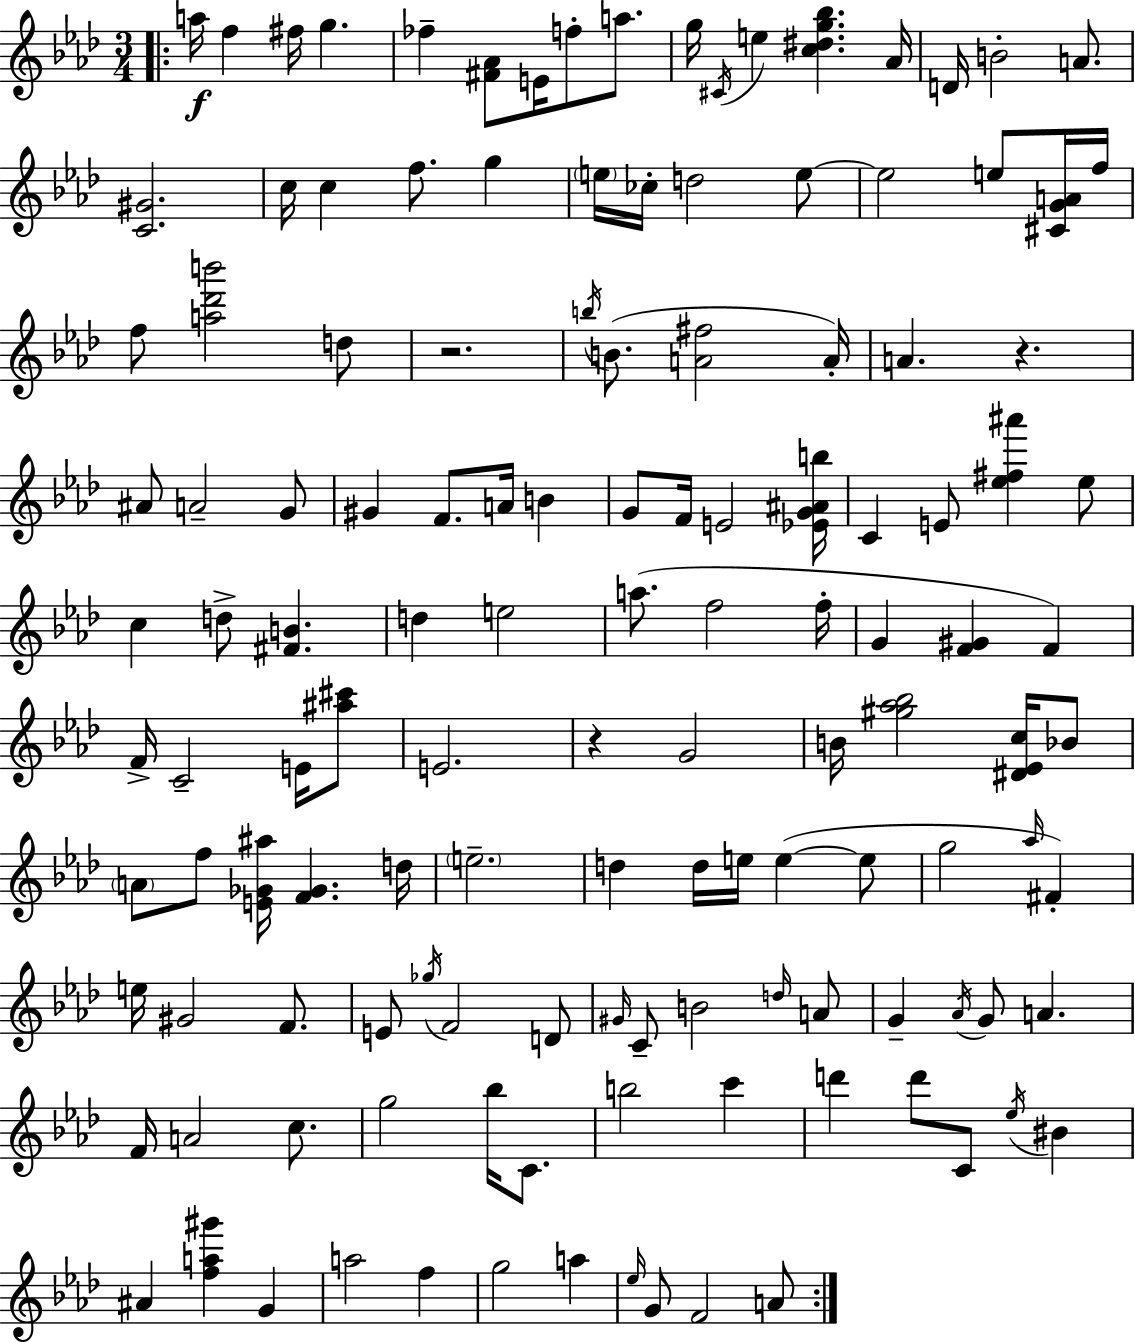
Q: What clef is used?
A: treble